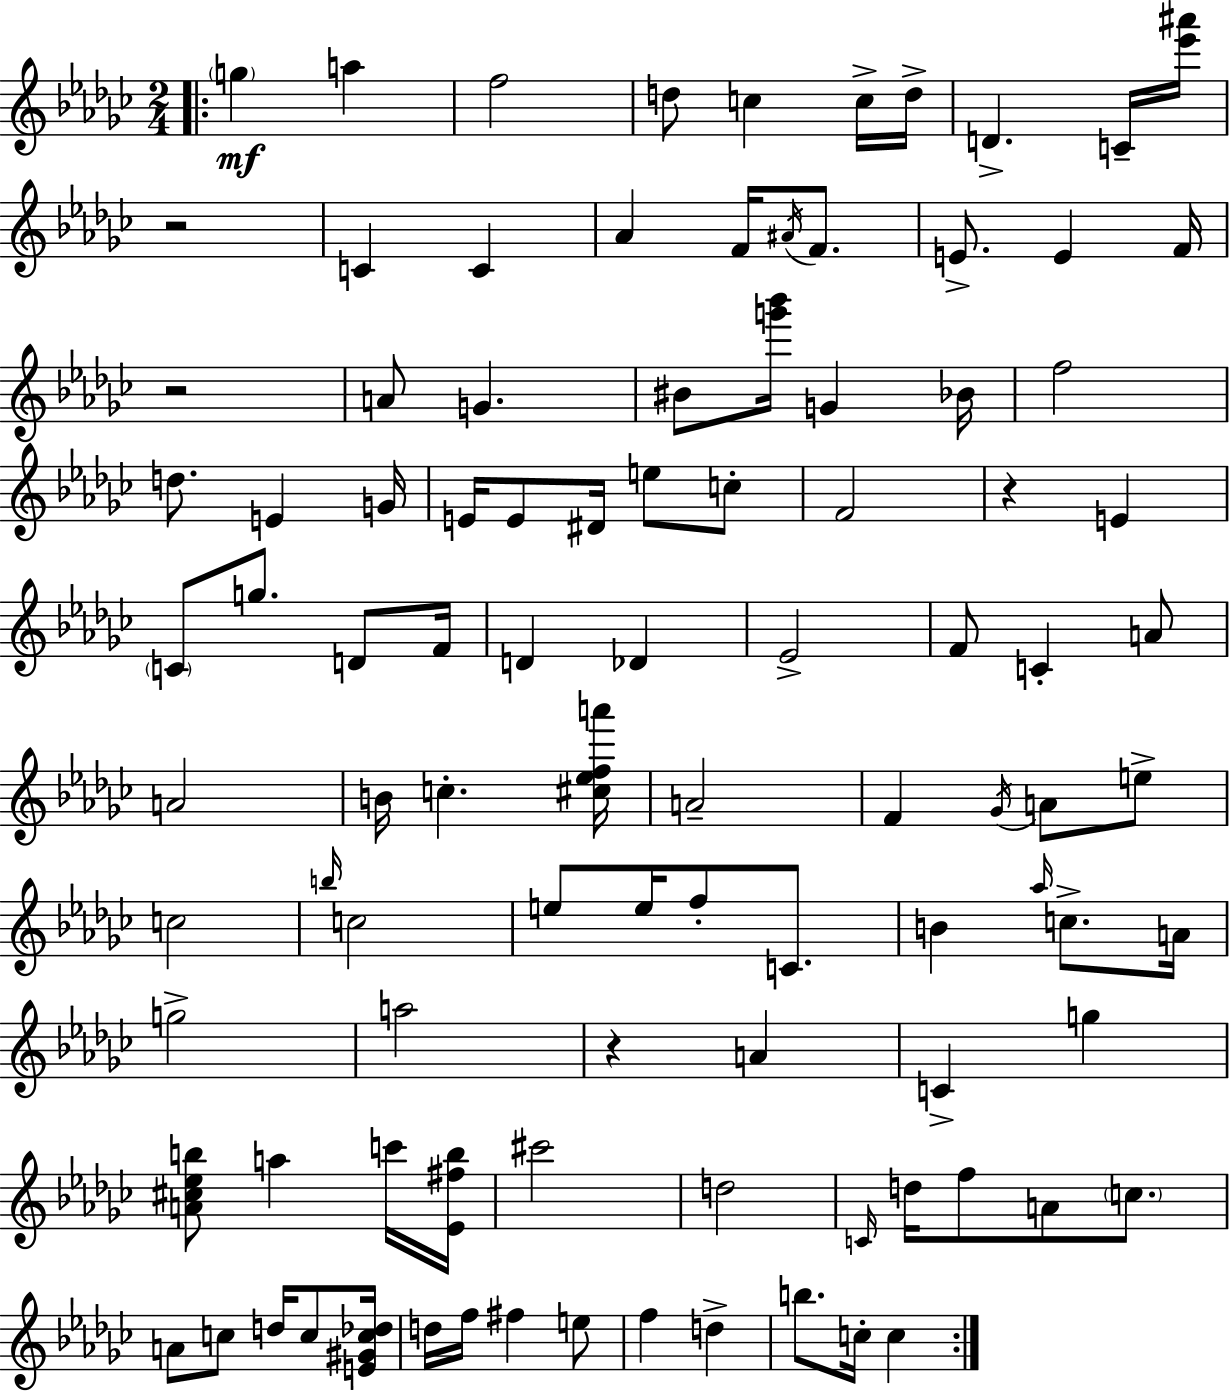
X:1
T:
M:2/4
L:1/8
K:Ebm
|: !mf!=g2 =a2 | f4 | =d =c2 !accent!=c/2 !accent!=d/2 | !accent!=D3 !tenuto!=C/2 [e'^a']/2 |
z4 | =C2 =C2 | A2 F/2 {/^A/2} F3/2 | !accent!=E3/2 =E2 F/2 |
z4 | =A =G3 | ^B [=g'_b']/2 =G2 _B/2 | f4 |
=d3/2 =E2 =G/2 | =E/2 =E ^D/2 =e .=c | F4 | z2 =E2 |
=C =g3/2 =D F/2 | =D2 _D2 | !accent!E4 | F .=C2 =A |
=A4 | =B/2 .=c3 [^cef=a']/2 | !tenuto!=A4 | F2 {/G/2} =A !accent!=e |
=c4 | {=b/2} =c4 | =e =e/2 .f =C3/2 | =B2 {a/2} !accent!=c3/2 =A/2 |
!accent!=g4 | =a4 | z2 =A2 | !accent!=C2 =g2 |
[=A^ce=b] =a2 =c'/2 [E^f=b]/2 | ^c'4 | =d4 | {=C/2} =d/2 f =A =c3/2 |
=A =c =d/2 =c [=E^G=c_d]/2 | =d/2 f/2 ^f2 =e | f2 !accent!=d2 | =b3/2 .=c/2 =c2 :|